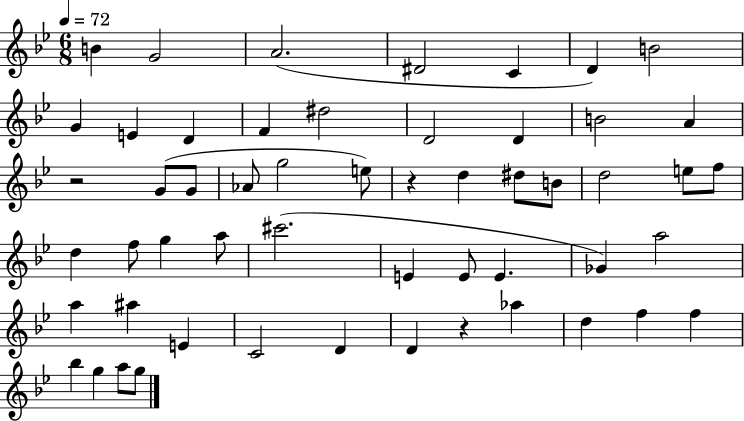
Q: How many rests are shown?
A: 3